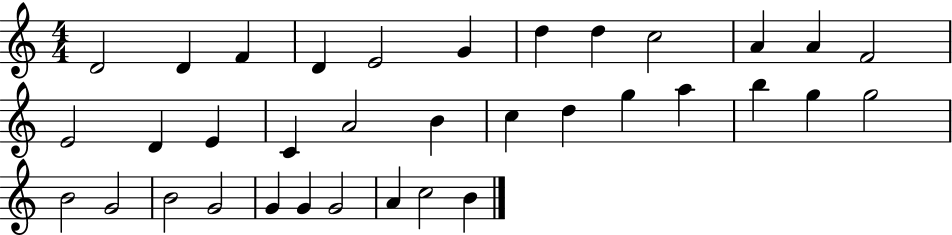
X:1
T:
M:4/4
L:1/8
K:C
D4 D2 F2 | D2 E4 G2 | d2 d2 c4 | A2 A2 F4 |
E4 D2 E2 | C2 A4 B2 | c2 d2 g2 a2 | b2 g2 g4 |
B4 G4 | B4 G4 | G2 G2 G4 | A2 c4 B2 |]